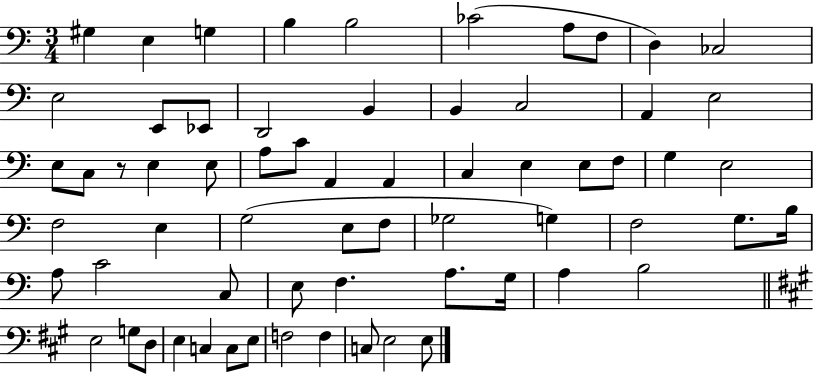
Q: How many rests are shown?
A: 1